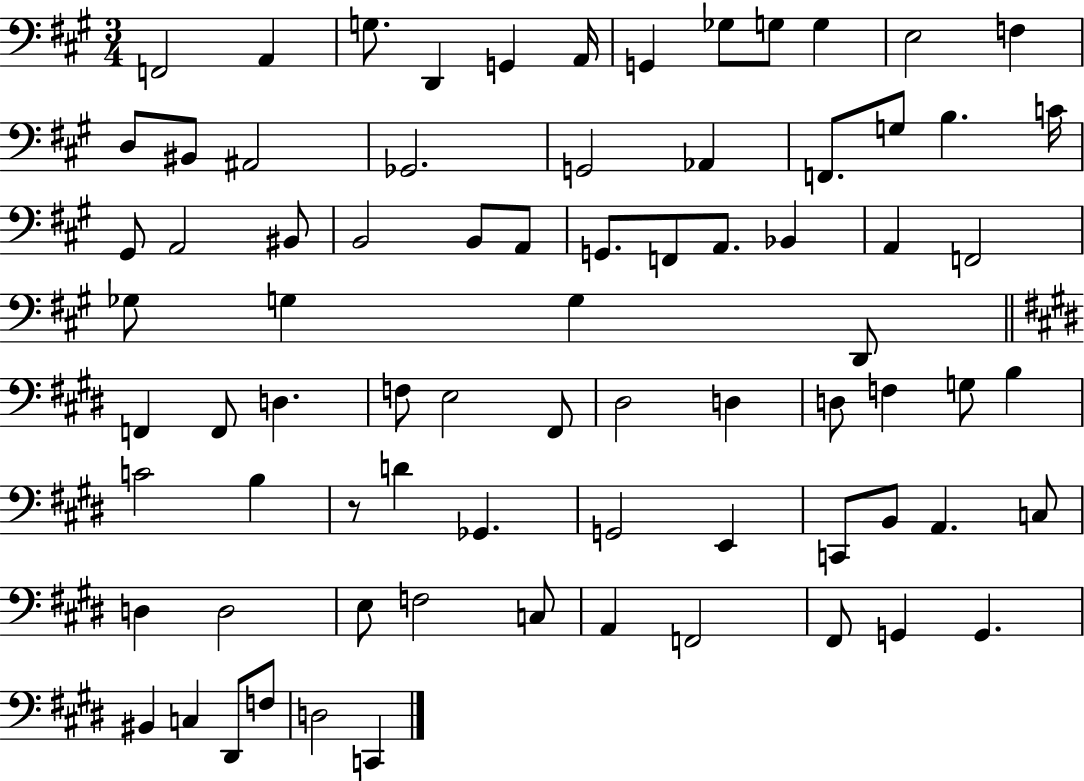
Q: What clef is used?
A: bass